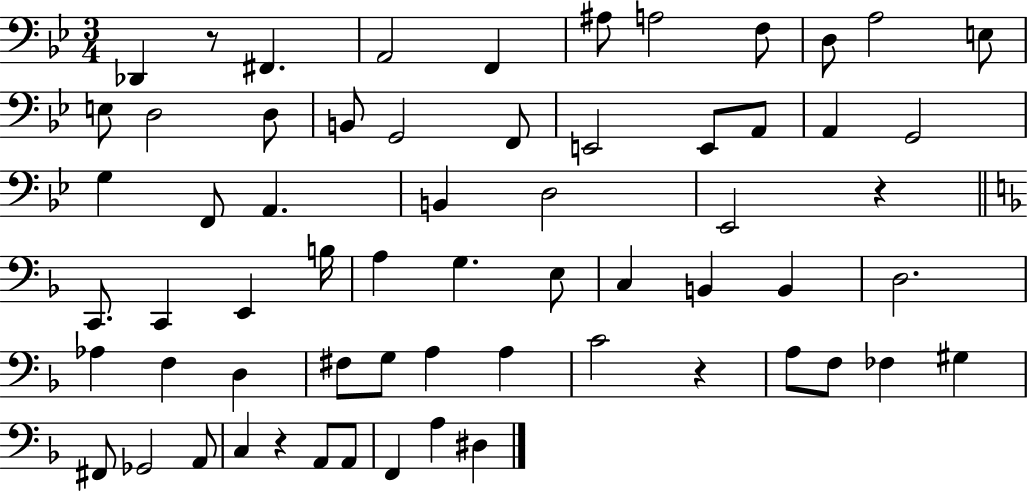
Db2/q R/e F#2/q. A2/h F2/q A#3/e A3/h F3/e D3/e A3/h E3/e E3/e D3/h D3/e B2/e G2/h F2/e E2/h E2/e A2/e A2/q G2/h G3/q F2/e A2/q. B2/q D3/h Eb2/h R/q C2/e. C2/q E2/q B3/s A3/q G3/q. E3/e C3/q B2/q B2/q D3/h. Ab3/q F3/q D3/q F#3/e G3/e A3/q A3/q C4/h R/q A3/e F3/e Fb3/q G#3/q F#2/e Gb2/h A2/e C3/q R/q A2/e A2/e F2/q A3/q D#3/q